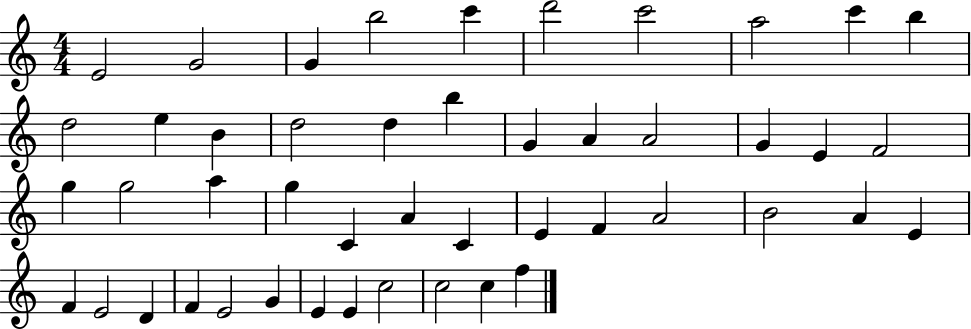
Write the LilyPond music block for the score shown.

{
  \clef treble
  \numericTimeSignature
  \time 4/4
  \key c \major
  e'2 g'2 | g'4 b''2 c'''4 | d'''2 c'''2 | a''2 c'''4 b''4 | \break d''2 e''4 b'4 | d''2 d''4 b''4 | g'4 a'4 a'2 | g'4 e'4 f'2 | \break g''4 g''2 a''4 | g''4 c'4 a'4 c'4 | e'4 f'4 a'2 | b'2 a'4 e'4 | \break f'4 e'2 d'4 | f'4 e'2 g'4 | e'4 e'4 c''2 | c''2 c''4 f''4 | \break \bar "|."
}